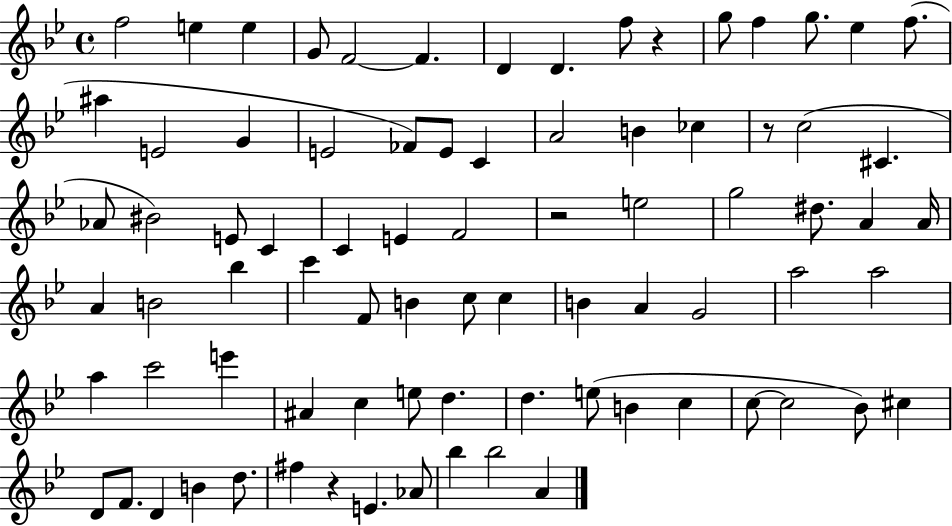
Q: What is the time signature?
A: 4/4